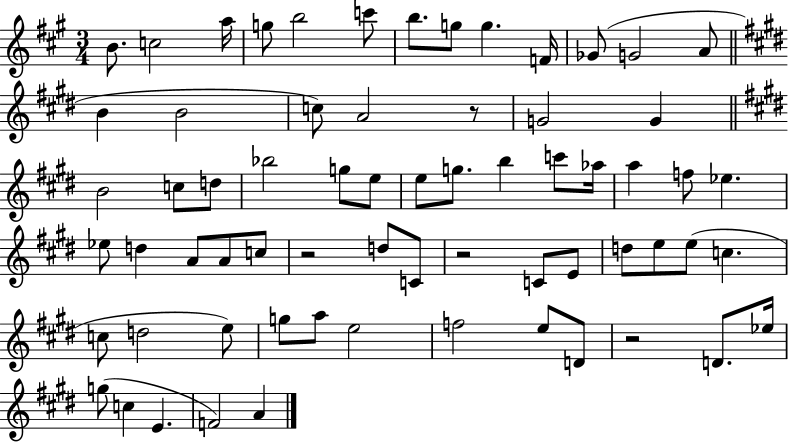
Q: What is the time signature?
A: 3/4